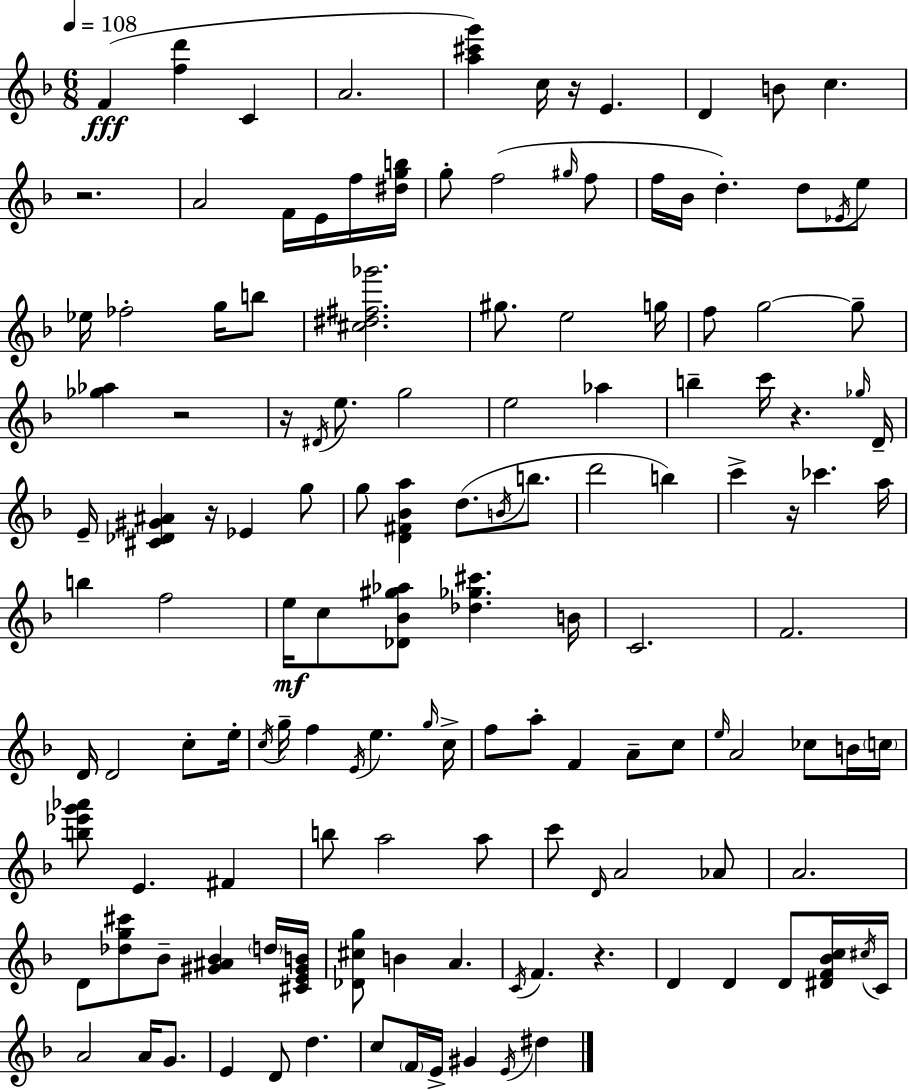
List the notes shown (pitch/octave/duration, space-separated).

F4/q [F5,D6]/q C4/q A4/h. [A5,C#6,G6]/q C5/s R/s E4/q. D4/q B4/e C5/q. R/h. A4/h F4/s E4/s F5/s [D#5,G5,B5]/s G5/e F5/h {G#5/s} F5/e F5/s Bb4/s D5/q. D5/e {Eb4/s} E5/e Eb5/s Fb5/h G5/s B5/e [C#5,D#5,F#5,Gb6]/h. G#5/e. E5/h G5/s F5/e G5/h G5/e [Gb5,Ab5]/q R/h R/s {D#4/s} E5/e. G5/h E5/h Ab5/q B5/q C6/s R/q. {Gb5/s} D4/s E4/s [C#4,Db4,G#4,A#4]/q R/s Eb4/q G5/e G5/e [D4,F#4,Bb4,A5]/q D5/e. {B4/s} B5/e. D6/h B5/q C6/q R/s Cb6/q. A5/s B5/q F5/h E5/s C5/e [Db4,Bb4,G#5,Ab5]/e [Db5,Gb5,C#6]/q. B4/s C4/h. F4/h. D4/s D4/h C5/e E5/s {C5/s} G5/s F5/q {E4/s} E5/q. {G5/s} C5/s F5/e A5/e F4/q A4/e C5/e {E5/s} A4/h Cb5/e B4/s C5/s [B5,Eb6,G6,Ab6]/e E4/q. F#4/q B5/e A5/h A5/e C6/e {D4/s} A4/h Ab4/e A4/h. D4/e [Db5,G5,C#6]/e Bb4/e [G#4,A#4,Bb4]/q D5/s [C#4,E4,G#4,B4]/s [Db4,C#5,G5]/e B4/q A4/q. {C4/s} F4/q. R/q. D4/q D4/q D4/e [D#4,F4,Bb4,C5]/s {C#5/s} C4/s A4/h A4/s G4/e. E4/q D4/e D5/q. C5/e F4/s E4/s G#4/q {E4/s} D#5/q